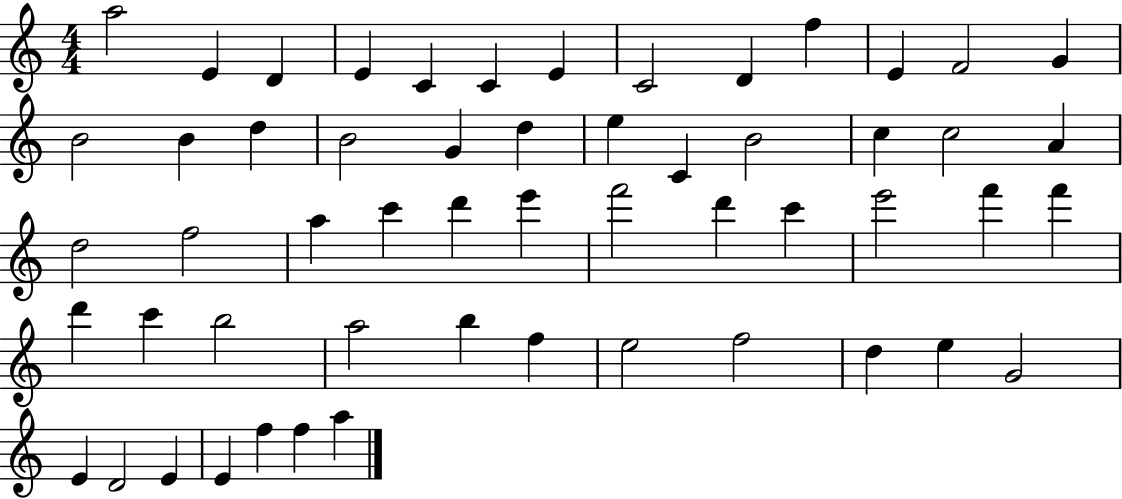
{
  \clef treble
  \numericTimeSignature
  \time 4/4
  \key c \major
  a''2 e'4 d'4 | e'4 c'4 c'4 e'4 | c'2 d'4 f''4 | e'4 f'2 g'4 | \break b'2 b'4 d''4 | b'2 g'4 d''4 | e''4 c'4 b'2 | c''4 c''2 a'4 | \break d''2 f''2 | a''4 c'''4 d'''4 e'''4 | f'''2 d'''4 c'''4 | e'''2 f'''4 f'''4 | \break d'''4 c'''4 b''2 | a''2 b''4 f''4 | e''2 f''2 | d''4 e''4 g'2 | \break e'4 d'2 e'4 | e'4 f''4 f''4 a''4 | \bar "|."
}